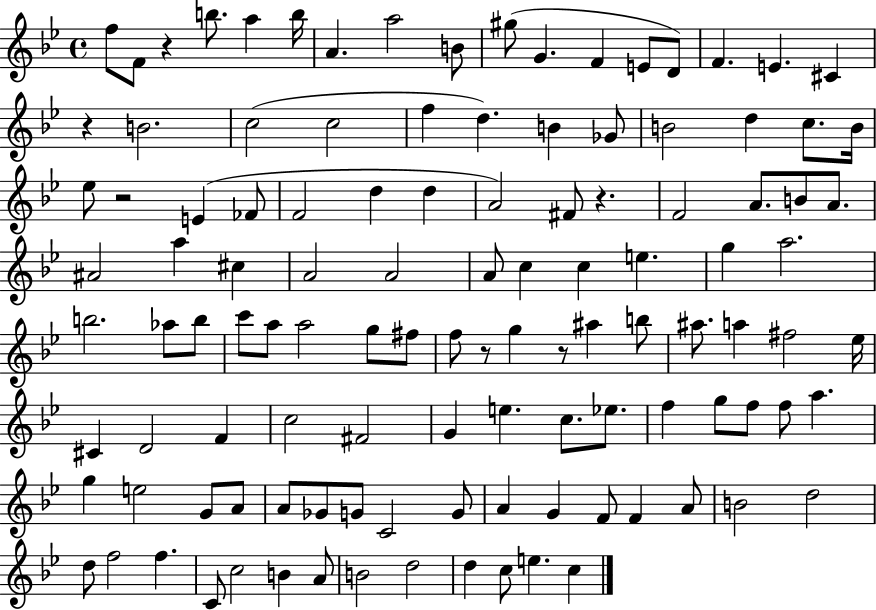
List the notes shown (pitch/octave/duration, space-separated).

F5/e F4/e R/q B5/e. A5/q B5/s A4/q. A5/h B4/e G#5/e G4/q. F4/q E4/e D4/e F4/q. E4/q. C#4/q R/q B4/h. C5/h C5/h F5/q D5/q. B4/q Gb4/e B4/h D5/q C5/e. B4/s Eb5/e R/h E4/q Fb4/e F4/h D5/q D5/q A4/h F#4/e R/q. F4/h A4/e. B4/e A4/e. A#4/h A5/q C#5/q A4/h A4/h A4/e C5/q C5/q E5/q. G5/q A5/h. B5/h. Ab5/e B5/e C6/e A5/e A5/h G5/e F#5/e F5/e R/e G5/q R/e A#5/q B5/e A#5/e. A5/q F#5/h Eb5/s C#4/q D4/h F4/q C5/h F#4/h G4/q E5/q. C5/e. Eb5/e. F5/q G5/e F5/e F5/e A5/q. G5/q E5/h G4/e A4/e A4/e Gb4/e G4/e C4/h G4/e A4/q G4/q F4/e F4/q A4/e B4/h D5/h D5/e F5/h F5/q. C4/e C5/h B4/q A4/e B4/h D5/h D5/q C5/e E5/q. C5/q